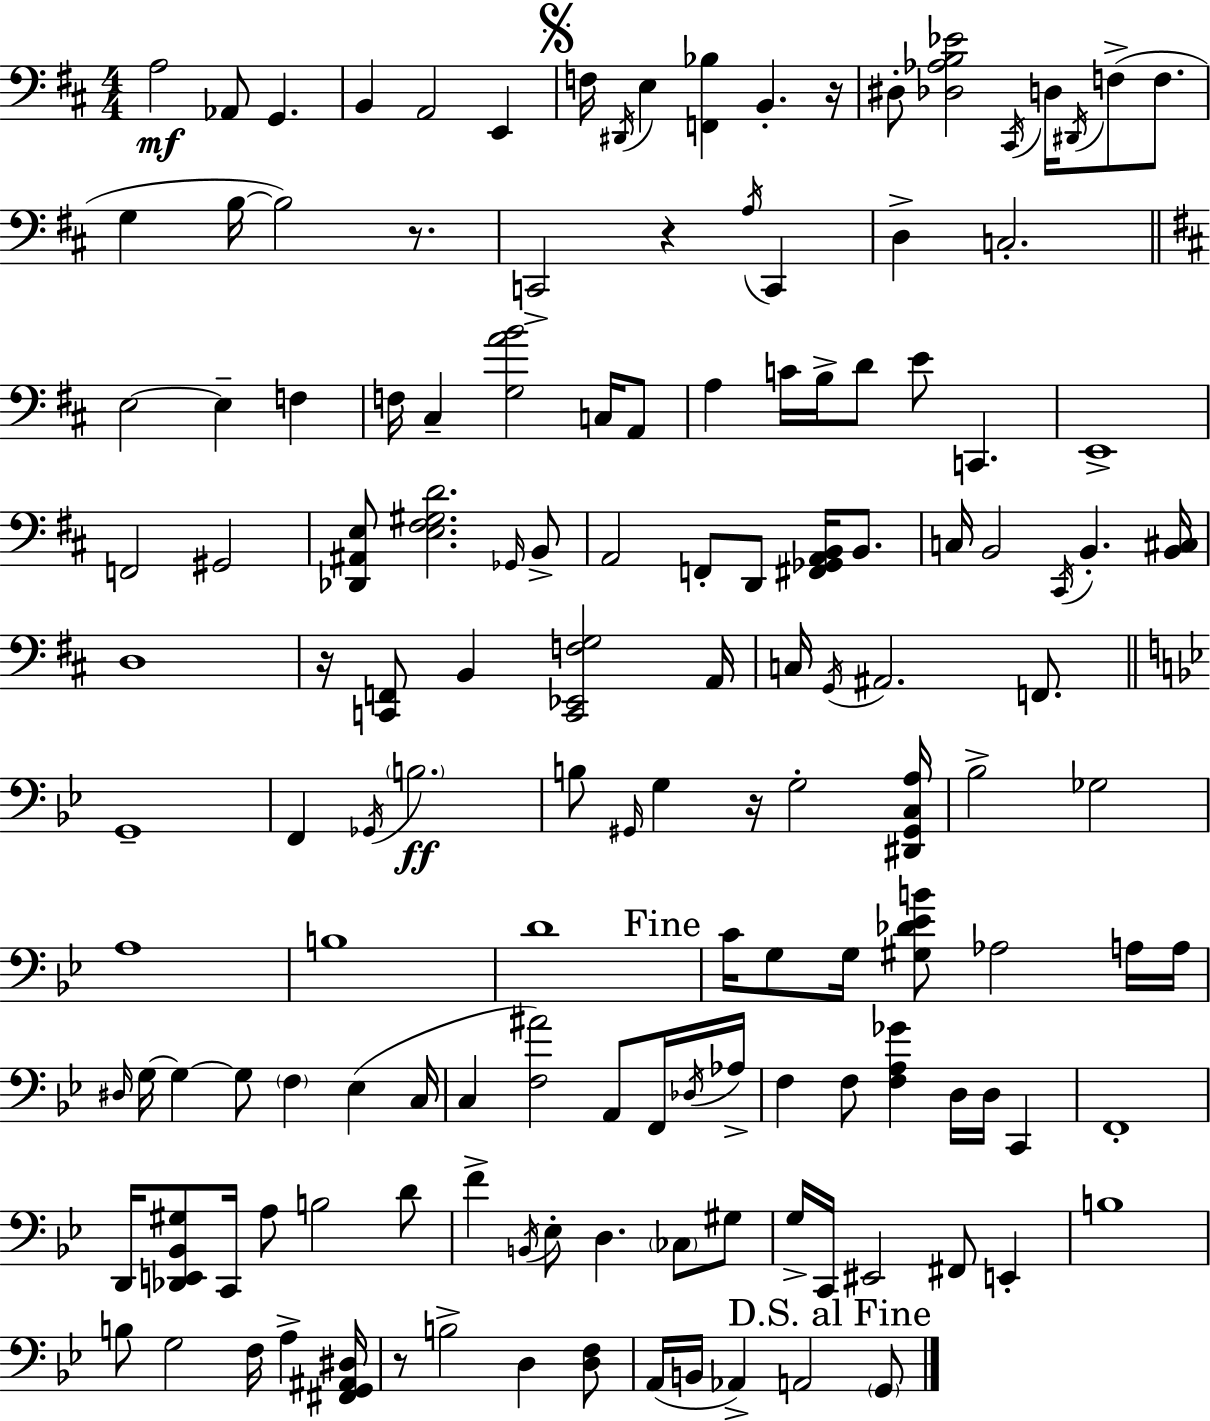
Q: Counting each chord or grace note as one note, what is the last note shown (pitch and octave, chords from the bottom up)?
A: G2